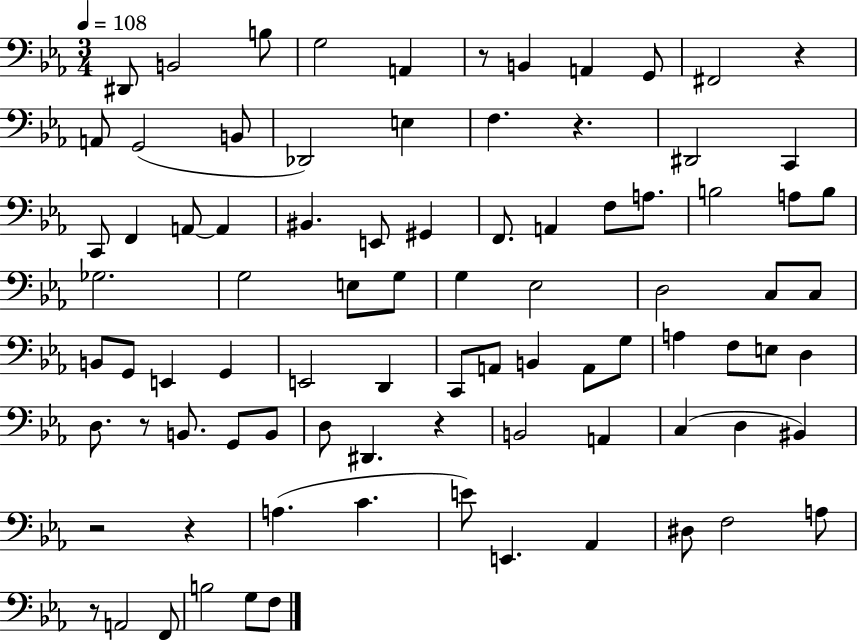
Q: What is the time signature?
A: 3/4